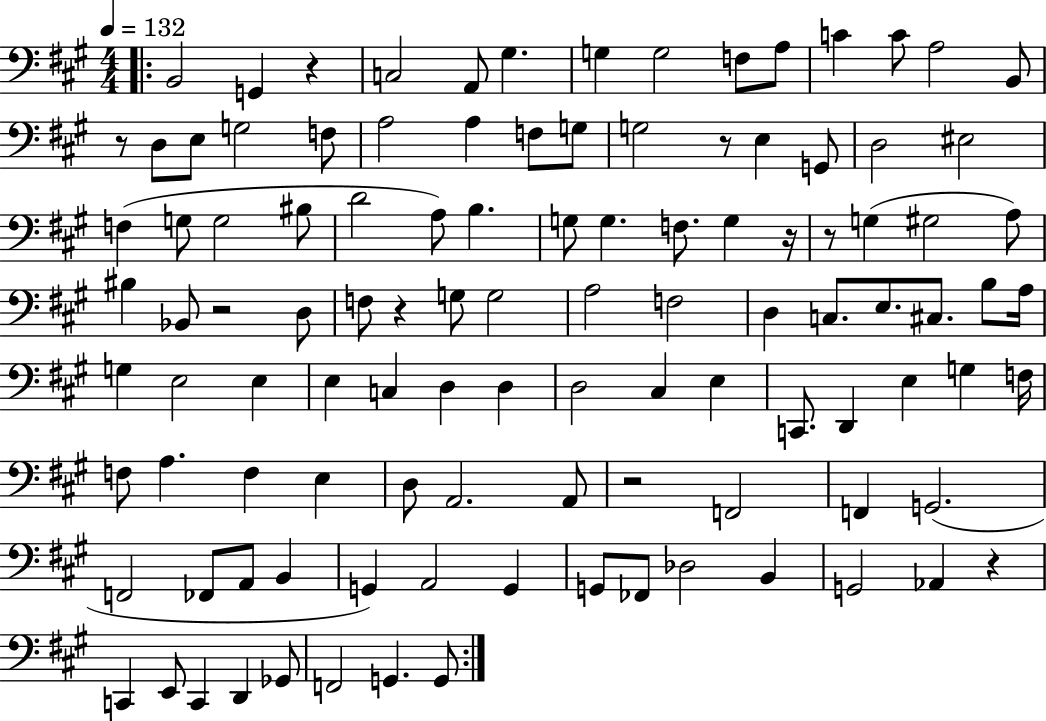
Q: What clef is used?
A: bass